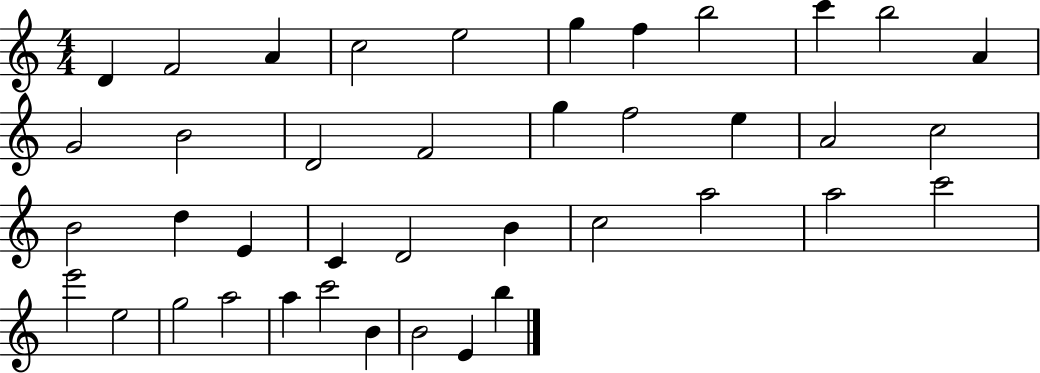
D4/q F4/h A4/q C5/h E5/h G5/q F5/q B5/h C6/q B5/h A4/q G4/h B4/h D4/h F4/h G5/q F5/h E5/q A4/h C5/h B4/h D5/q E4/q C4/q D4/h B4/q C5/h A5/h A5/h C6/h E6/h E5/h G5/h A5/h A5/q C6/h B4/q B4/h E4/q B5/q